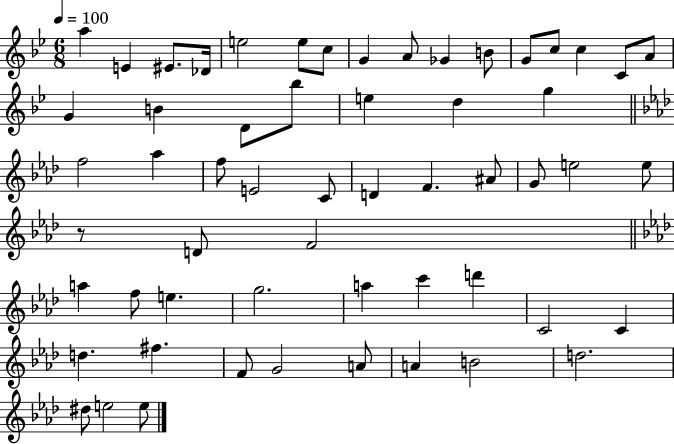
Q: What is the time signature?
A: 6/8